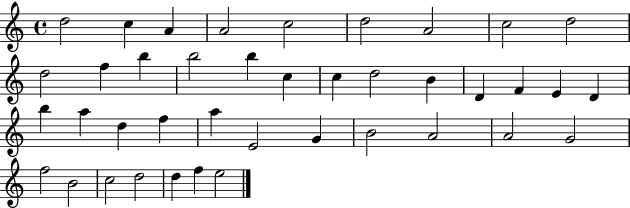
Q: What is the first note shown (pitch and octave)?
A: D5